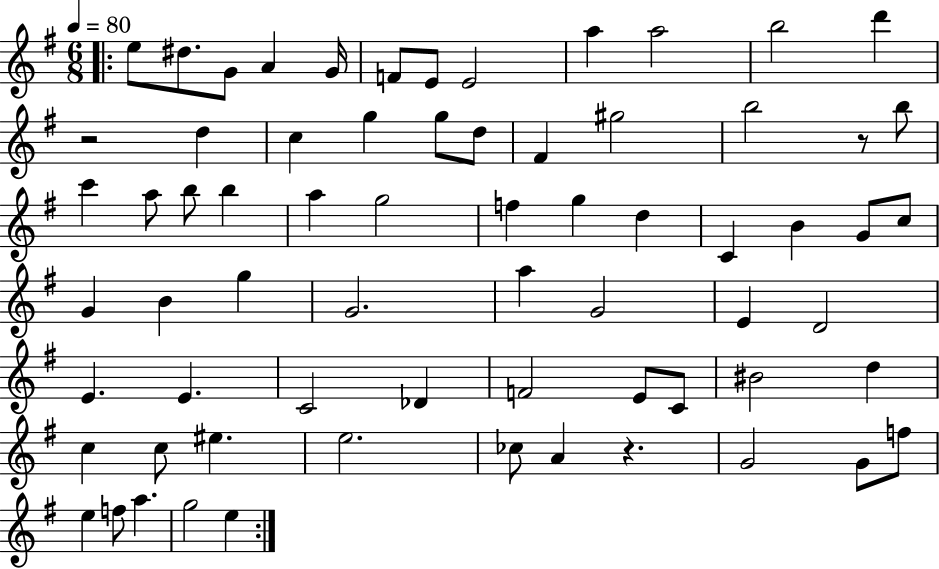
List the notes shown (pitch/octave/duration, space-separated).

E5/e D#5/e. G4/e A4/q G4/s F4/e E4/e E4/h A5/q A5/h B5/h D6/q R/h D5/q C5/q G5/q G5/e D5/e F#4/q G#5/h B5/h R/e B5/e C6/q A5/e B5/e B5/q A5/q G5/h F5/q G5/q D5/q C4/q B4/q G4/e C5/e G4/q B4/q G5/q G4/h. A5/q G4/h E4/q D4/h E4/q. E4/q. C4/h Db4/q F4/h E4/e C4/e B#4/h D5/q C5/q C5/e E#5/q. E5/h. Cb5/e A4/q R/q. G4/h G4/e F5/e E5/q F5/e A5/q. G5/h E5/q